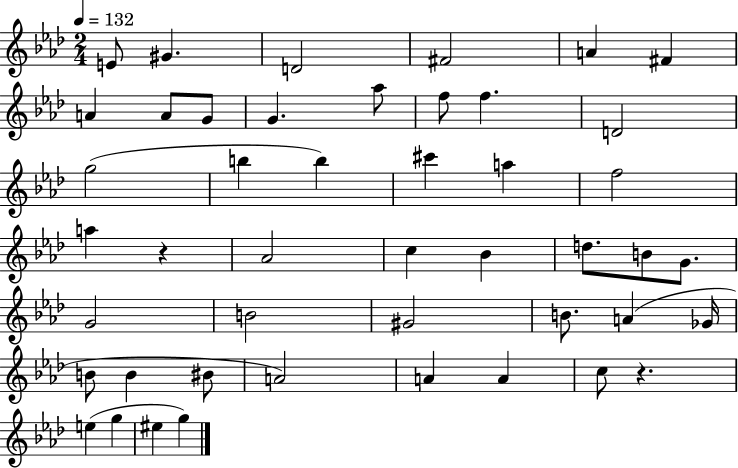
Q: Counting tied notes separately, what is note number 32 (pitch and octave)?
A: A4